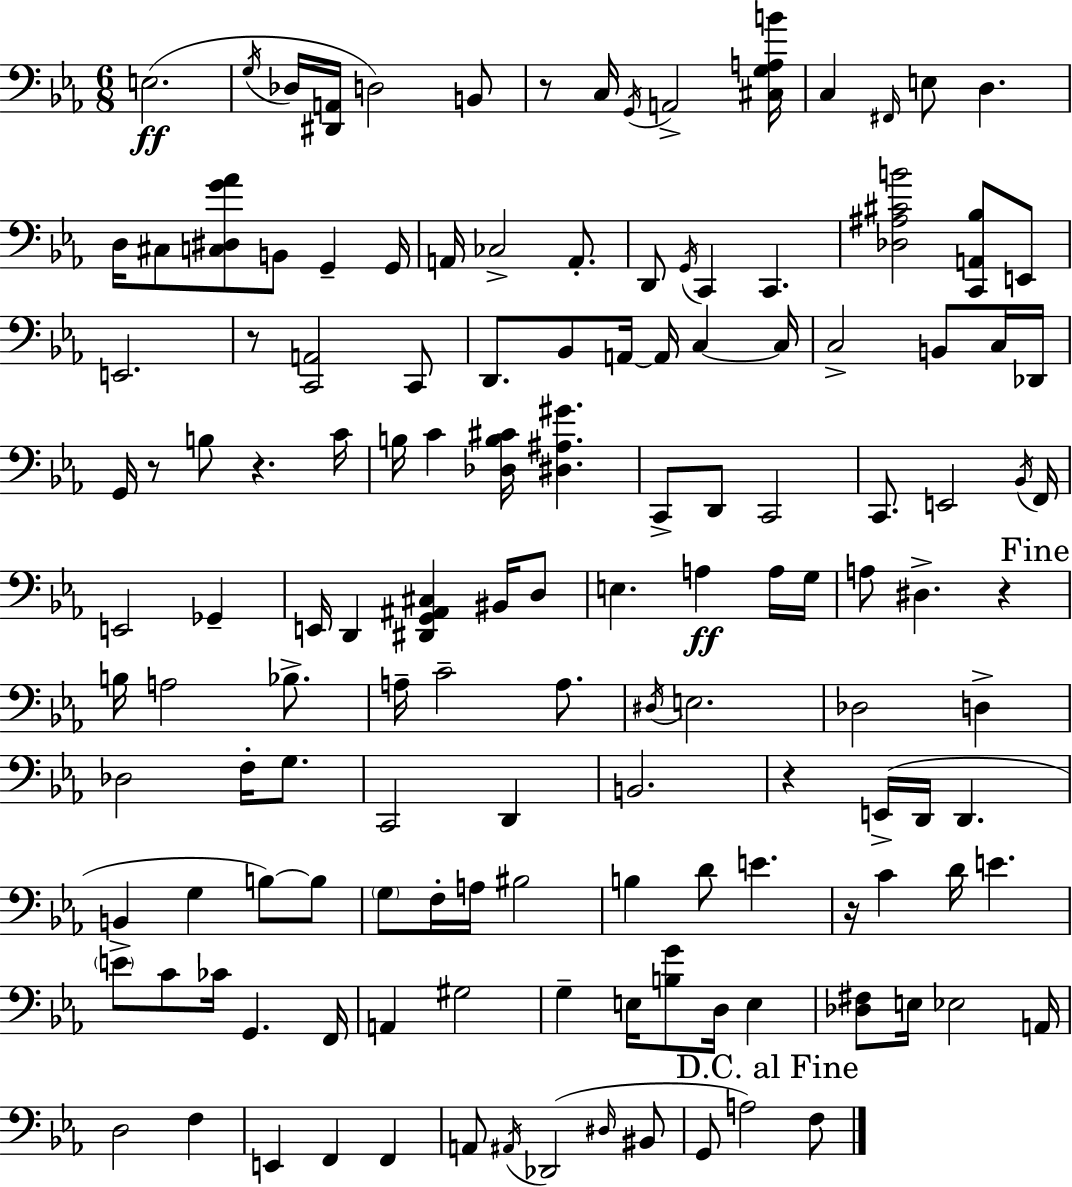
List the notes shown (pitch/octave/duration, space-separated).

E3/h. {G3/s} Db3/s [D#2,A2]/s D3/h B2/e R/e C3/s {G2/s} A2/h [C#3,G3,A3,B4]/s C3/q {F#2/s} E3/e D3/q. D3/s C#3/e [C3,D#3,G4,Ab4]/e B2/e G2/q G2/s A2/s Cb3/h A2/e. D2/e {G2/s} C2/q C2/q. [Db3,A#3,C#4,B4]/h [C2,A2,Bb3]/e E2/e E2/h. R/e [C2,A2]/h C2/e D2/e. Bb2/e A2/s A2/s C3/q C3/s C3/h B2/e C3/s Db2/s G2/s R/e B3/e R/q. C4/s B3/s C4/q [Db3,B3,C#4]/s [D#3,A#3,G#4]/q. C2/e D2/e C2/h C2/e. E2/h {Bb2/s} F2/s E2/h Gb2/q E2/s D2/q [D#2,G2,A#2,C#3]/q B#2/s D3/e E3/q. A3/q A3/s G3/s A3/e D#3/q. R/q B3/s A3/h Bb3/e. A3/s C4/h A3/e. {D#3/s} E3/h. Db3/h D3/q Db3/h F3/s G3/e. C2/h D2/q B2/h. R/q E2/s D2/s D2/q. B2/q G3/q B3/e B3/e G3/e F3/s A3/s B#3/h B3/q D4/e E4/q. R/s C4/q D4/s E4/q. E4/e C4/e Cb4/s G2/q. F2/s A2/q G#3/h G3/q E3/s [B3,G4]/e D3/s E3/q [Db3,F#3]/e E3/s Eb3/h A2/s D3/h F3/q E2/q F2/q F2/q A2/e {A#2/s} Db2/h {D#3/s} B#2/e G2/e A3/h F3/e